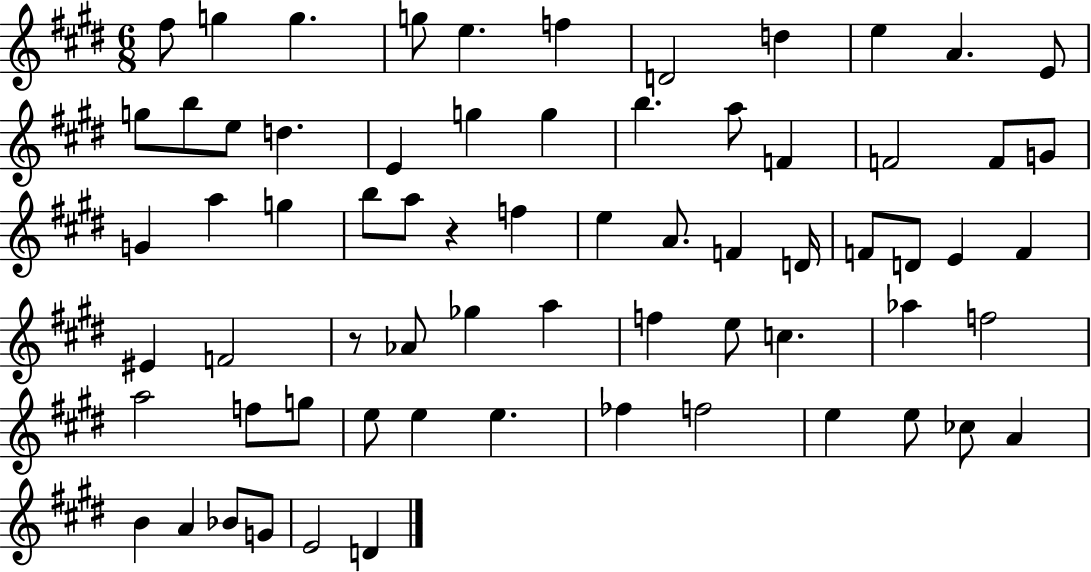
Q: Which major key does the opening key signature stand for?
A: E major